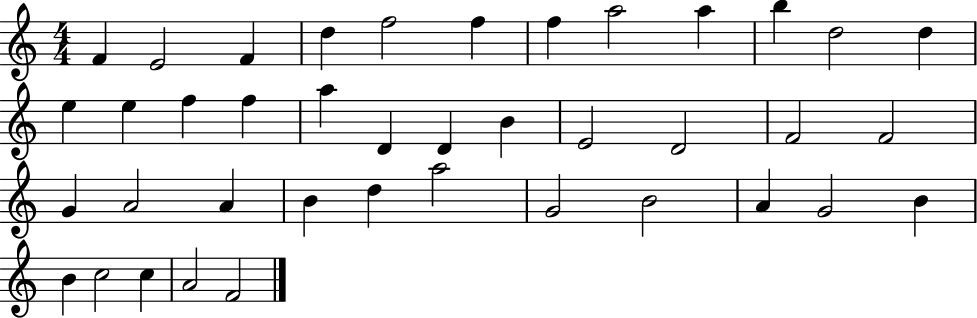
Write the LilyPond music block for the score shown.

{
  \clef treble
  \numericTimeSignature
  \time 4/4
  \key c \major
  f'4 e'2 f'4 | d''4 f''2 f''4 | f''4 a''2 a''4 | b''4 d''2 d''4 | \break e''4 e''4 f''4 f''4 | a''4 d'4 d'4 b'4 | e'2 d'2 | f'2 f'2 | \break g'4 a'2 a'4 | b'4 d''4 a''2 | g'2 b'2 | a'4 g'2 b'4 | \break b'4 c''2 c''4 | a'2 f'2 | \bar "|."
}